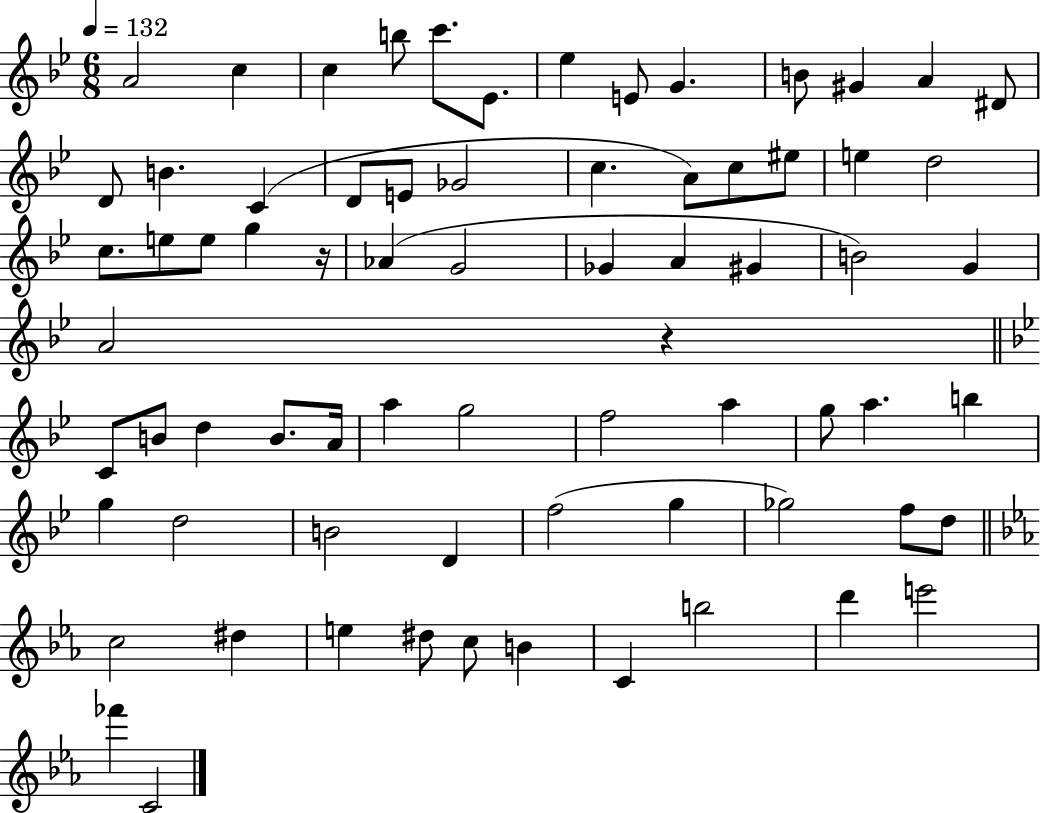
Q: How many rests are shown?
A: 2